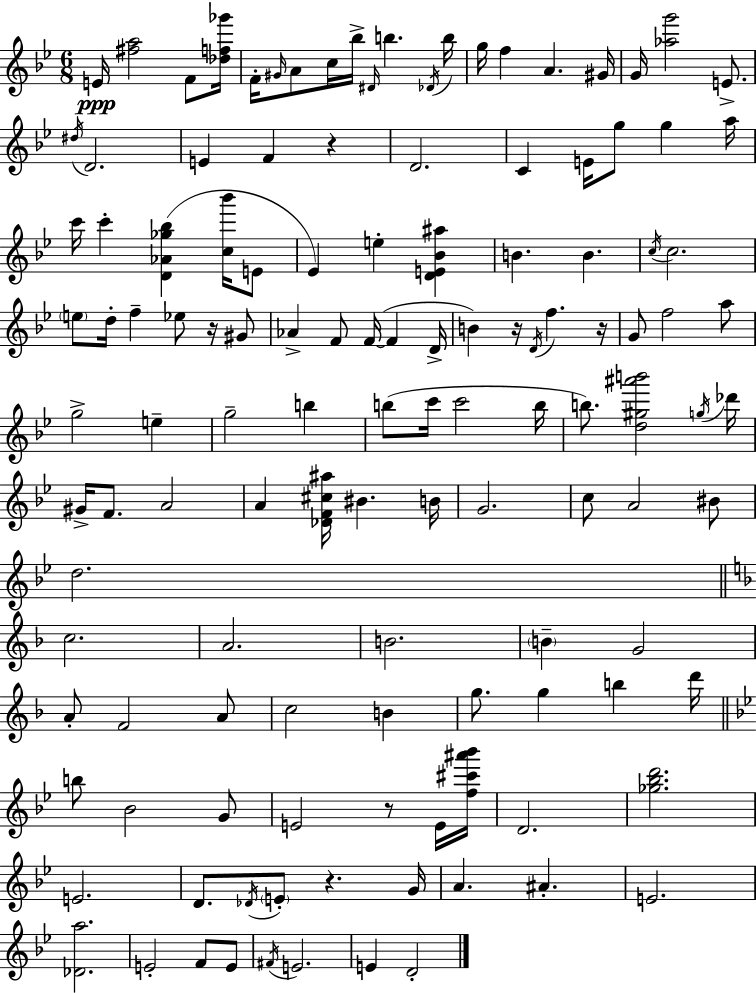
E4/s [F#5,A5]/h F4/e [Db5,F5,Gb6]/s F4/s {G#4/s} A4/e C5/s Bb5/s {D#4/s} B5/q. {Db4/s} B5/s G5/s F5/q A4/q. G#4/s G4/s [Ab5,G6]/h E4/e. {D#5/s} D4/h. E4/q F4/q R/q D4/h. C4/q E4/s G5/e G5/q A5/s C6/s C6/q [D4,Ab4,Gb5,Bb5]/q [C5,Bb6]/s E4/e Eb4/q E5/q [D4,E4,Bb4,A#5]/q B4/q. B4/q. {C5/s} C5/h. E5/e D5/s F5/q Eb5/e R/s G#4/e Ab4/q F4/e F4/s F4/q D4/s B4/q R/s {D4/s} F5/q. R/s G4/e F5/h A5/e G5/h E5/q G5/h B5/q B5/e C6/s C6/h B5/s B5/e. [D5,G#5,A#6,B6]/h {G5/s} Db6/s G#4/s F4/e. A4/h A4/q [Db4,F4,C#5,A#5]/s B#4/q. B4/s G4/h. C5/e A4/h B#4/e D5/h. C5/h. A4/h. B4/h. B4/q G4/h A4/e F4/h A4/e C5/h B4/q G5/e. G5/q B5/q D6/s B5/e Bb4/h G4/e E4/h R/e E4/s [F5,C#6,A#6,Bb6]/s D4/h. [Gb5,Bb5,D6]/h. E4/h. D4/e. {Db4/s} E4/e R/q. G4/s A4/q. A#4/q. E4/h. [Db4,A5]/h. E4/h F4/e E4/e {F#4/s} E4/h. E4/q D4/h